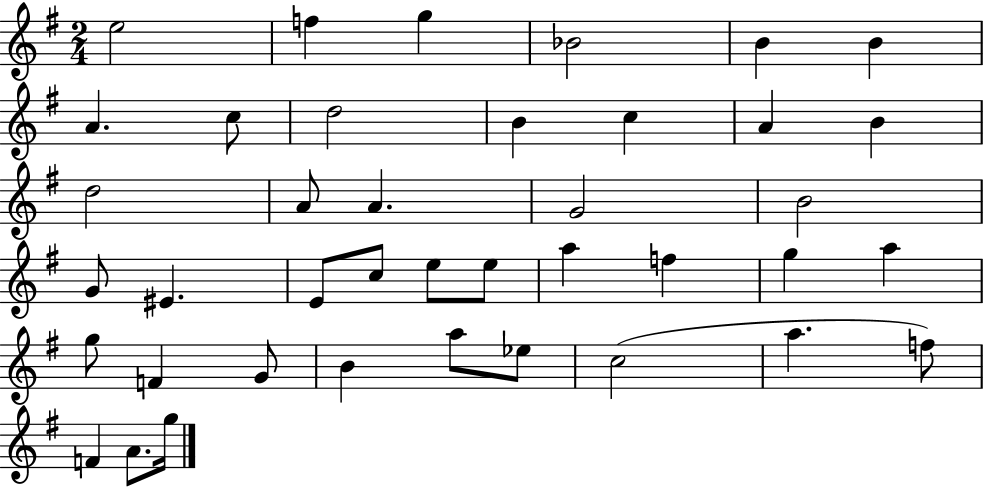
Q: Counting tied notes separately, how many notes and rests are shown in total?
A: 40